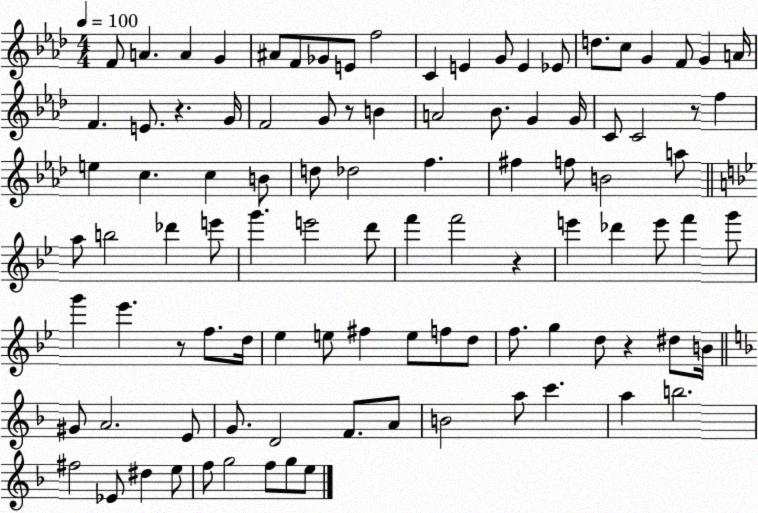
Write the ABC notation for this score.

X:1
T:
M:4/4
L:1/8
Q:1/4=100
K:Ab
F =A3 =A2 G2 | ^A F _G =E f4 | C2 =E2 G =E2 _E | =d3/2 c G2 F G2 =A/2 |
F3 =E3/2 z3 G/2 | F4 G z =B2 | =A4 B3/2 G2 G/2 | C C4 z f2 |
=e2 c3 c2 =B | =d _d4 f3 | ^f2 =f =B4 =a ||
K:Bb
a =b4 _d'2 =e' | g'3 =e'4 d' | f'2 f'4 z2 | =e'2 _d'2 =e' f'2 g' |
g'2 e'3 z f3/2 d/2 | e2 =e ^f2 =e =f d | f3/2 g2 d z2 ^d =B/2 ||
K:F
^G A6 E | G3/2 D4 F3/2 A | =B4 a c'3 | a2 =b6 |
^f4 _E ^d2 =e | f g4 f g e |]